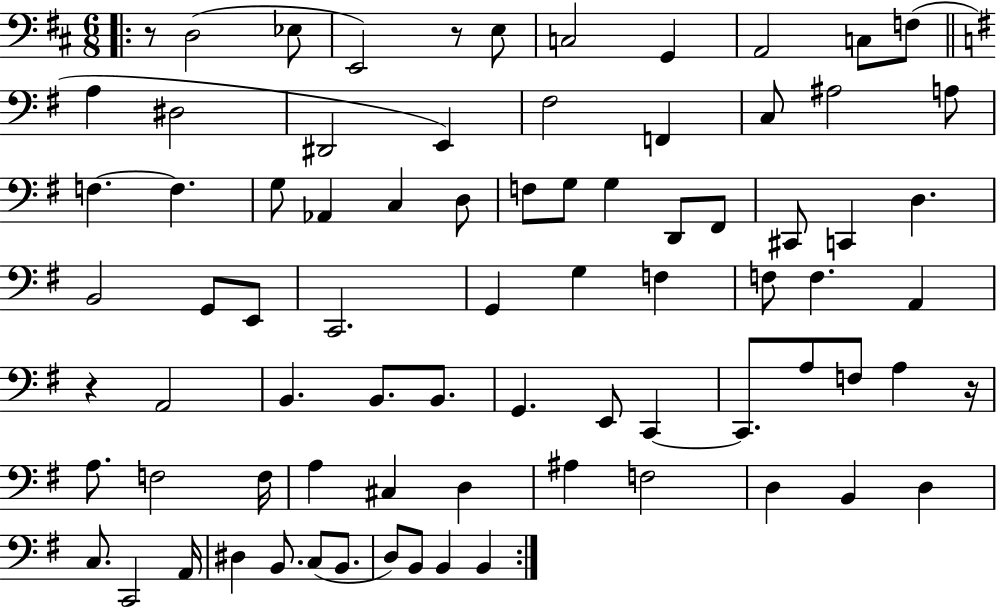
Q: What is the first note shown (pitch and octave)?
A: D3